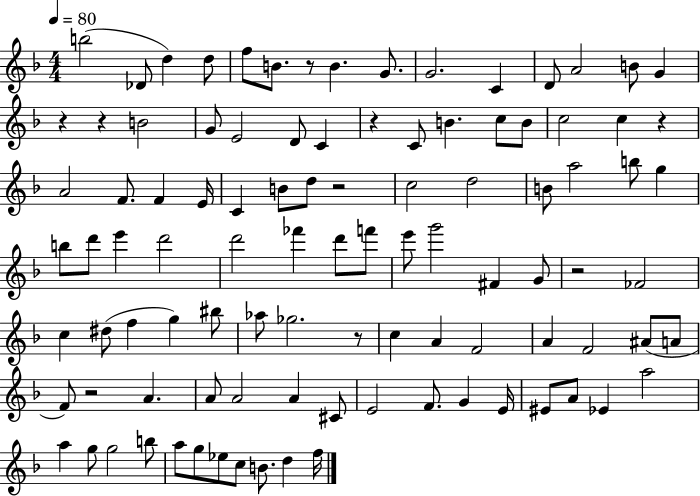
B5/h Db4/e D5/q D5/e F5/e B4/e. R/e B4/q. G4/e. G4/h. C4/q D4/e A4/h B4/e G4/q R/q R/q B4/h G4/e E4/h D4/e C4/q R/q C4/e B4/q. C5/e B4/e C5/h C5/q R/q A4/h F4/e. F4/q E4/s C4/q B4/e D5/e R/h C5/h D5/h B4/e A5/h B5/e G5/q B5/e D6/e E6/q D6/h D6/h Fb6/q D6/e F6/e E6/e G6/h F#4/q G4/e R/h Fb4/h C5/q D#5/e F5/q G5/q B#5/e Ab5/e Gb5/h. R/e C5/q A4/q F4/h A4/q F4/h A#4/e A4/e F4/e R/h A4/q. A4/e A4/h A4/q C#4/e E4/h F4/e. G4/q E4/s E#4/e A4/e Eb4/q A5/h A5/q G5/e G5/h B5/e A5/e G5/e Eb5/e C5/e B4/e. D5/q F5/s